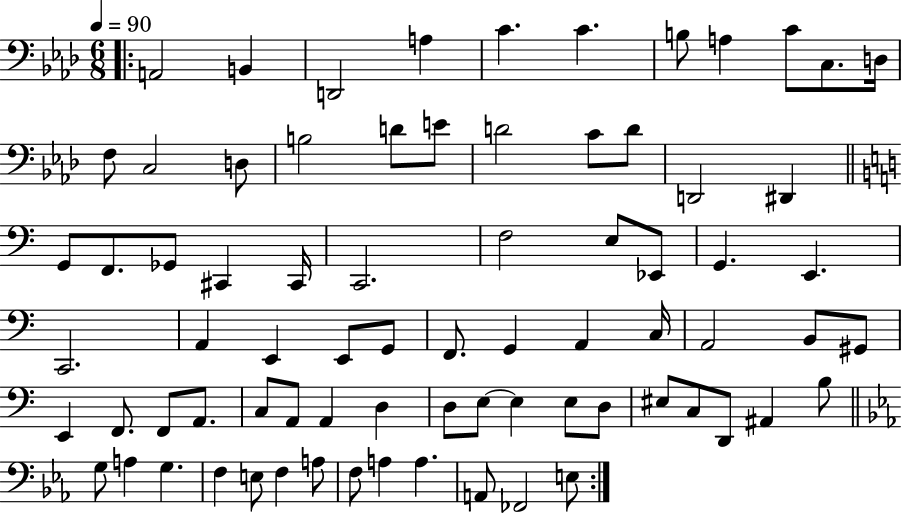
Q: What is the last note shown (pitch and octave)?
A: E3